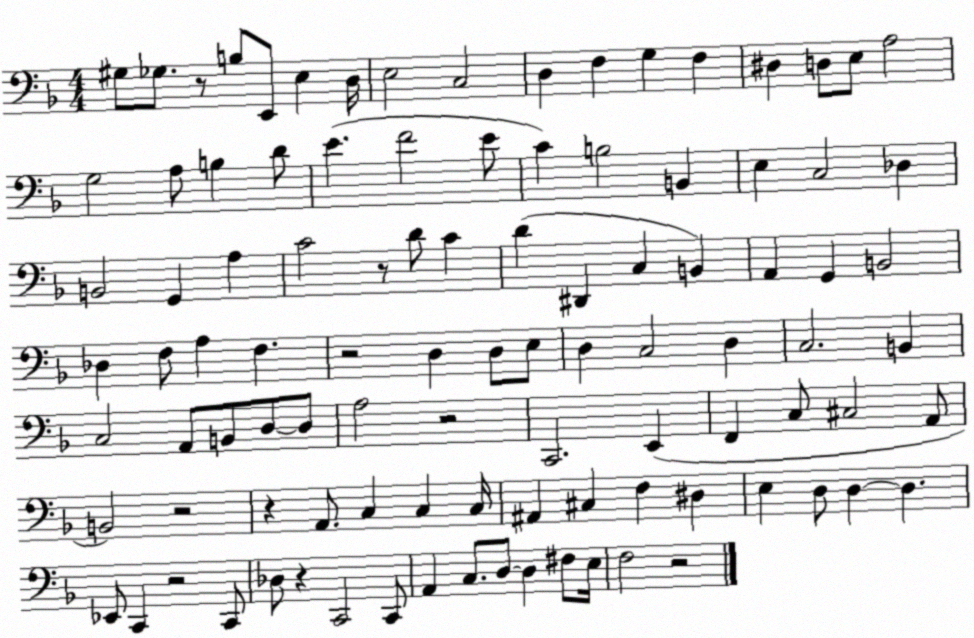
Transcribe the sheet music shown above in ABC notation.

X:1
T:
M:4/4
L:1/8
K:F clef=bass
^G, _G,3/2 z =B, E,, E,2 D,/2 | E,4 C,4 | D,2 F,2 G,2 F,2 | ^D,2 =D, E, A,4 |
G,4 A, =B,2 D | (E3 F4 E | C2) =B,4 =B,,2 | E,2 C,4 _D,2 |
=B,,4 G,,2 A,2 | C4 z D C2 | (D2 ^D,,2 C,2 =B,,2) | A,,2 G,,2 =B,,4 |
_D,2 F, A,2 F,3 | z4 D,2 D, E, | D,2 C,4 D,2 | C,6 =B,,2 |
C,4 A,, =B,, D,- D, | A,4 z4 | C,,6 (E,,2 | F,,2 C, ^C,4 A,, |
=B,,4) z4 | z2 A,,3/2 C,2 C,2 C,/2 | ^A,,2 ^C,2 F,2 ^D,2 | E,2 D, D,2- D,3 |
_E,, C,,2 z4 C,, | _D, z2 C,,4 C,, | A,,2 C,3/2 D,- D,2 ^F, E,/2 | F,4 z4 |]